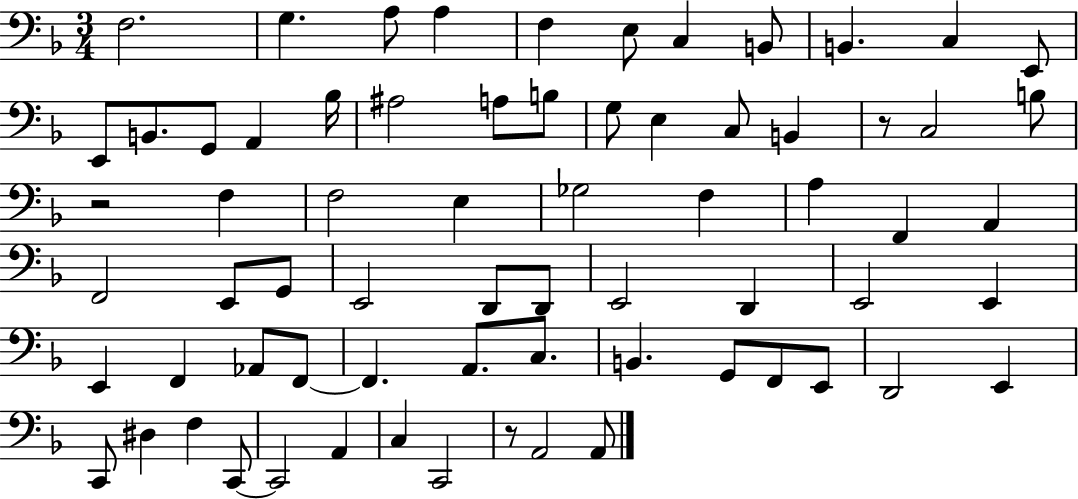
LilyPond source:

{
  \clef bass
  \numericTimeSignature
  \time 3/4
  \key f \major
  f2. | g4. a8 a4 | f4 e8 c4 b,8 | b,4. c4 e,8 | \break e,8 b,8. g,8 a,4 bes16 | ais2 a8 b8 | g8 e4 c8 b,4 | r8 c2 b8 | \break r2 f4 | f2 e4 | ges2 f4 | a4 f,4 a,4 | \break f,2 e,8 g,8 | e,2 d,8 d,8 | e,2 d,4 | e,2 e,4 | \break e,4 f,4 aes,8 f,8~ | f,4. a,8. c8. | b,4. g,8 f,8 e,8 | d,2 e,4 | \break c,8 dis4 f4 c,8~ | c,2 a,4 | c4 c,2 | r8 a,2 a,8 | \break \bar "|."
}